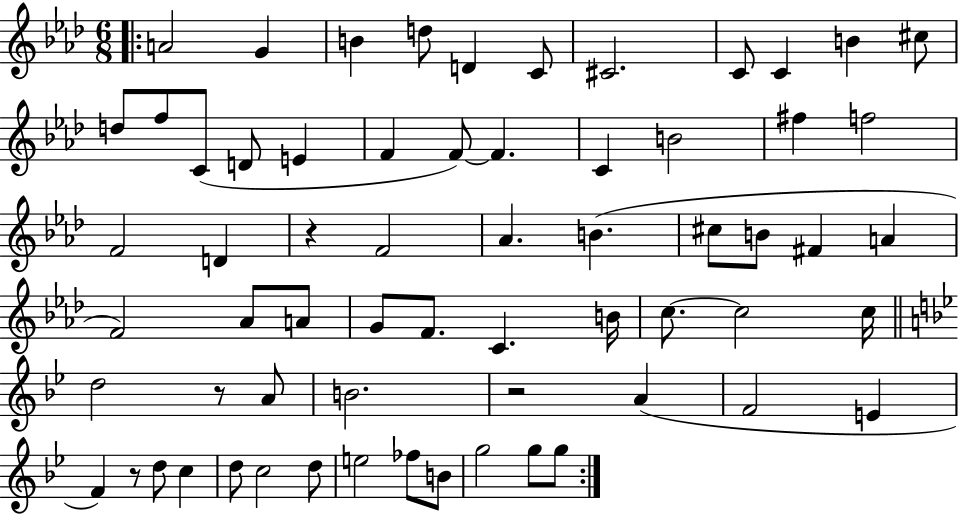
{
  \clef treble
  \numericTimeSignature
  \time 6/8
  \key aes \major
  \repeat volta 2 { \bar ".|:" a'2 g'4 | b'4 d''8 d'4 c'8 | cis'2. | c'8 c'4 b'4 cis''8 | \break d''8 f''8 c'8( d'8 e'4 | f'4 f'8~) f'4. | c'4 b'2 | fis''4 f''2 | \break f'2 d'4 | r4 f'2 | aes'4. b'4.( | cis''8 b'8 fis'4 a'4 | \break f'2) aes'8 a'8 | g'8 f'8. c'4. b'16 | c''8.~ c''2 c''16 | \bar "||" \break \key g \minor d''2 r8 a'8 | b'2. | r2 a'4( | f'2 e'4 | \break f'4) r8 d''8 c''4 | d''8 c''2 d''8 | e''2 fes''8 b'8 | g''2 g''8 g''8 | \break }
}